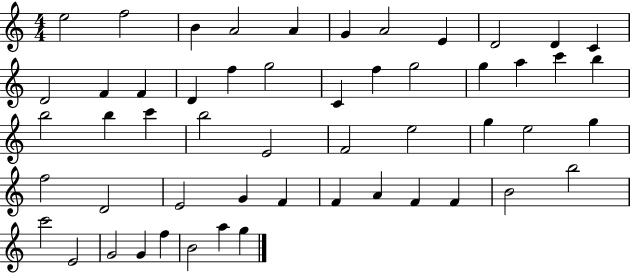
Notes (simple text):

E5/h F5/h B4/q A4/h A4/q G4/q A4/h E4/q D4/h D4/q C4/q D4/h F4/q F4/q D4/q F5/q G5/h C4/q F5/q G5/h G5/q A5/q C6/q B5/q B5/h B5/q C6/q B5/h E4/h F4/h E5/h G5/q E5/h G5/q F5/h D4/h E4/h G4/q F4/q F4/q A4/q F4/q F4/q B4/h B5/h C6/h E4/h G4/h G4/q F5/q B4/h A5/q G5/q